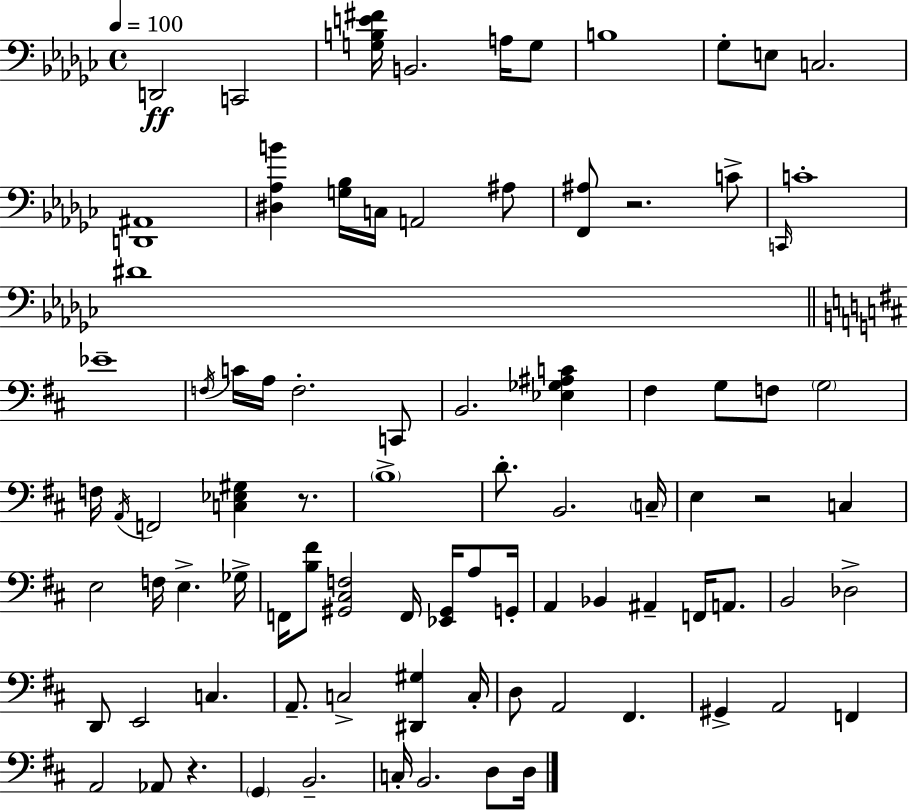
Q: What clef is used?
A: bass